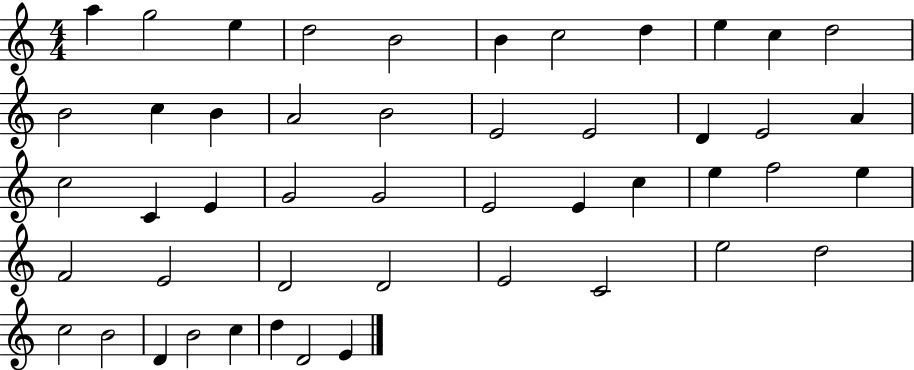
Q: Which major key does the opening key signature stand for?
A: C major